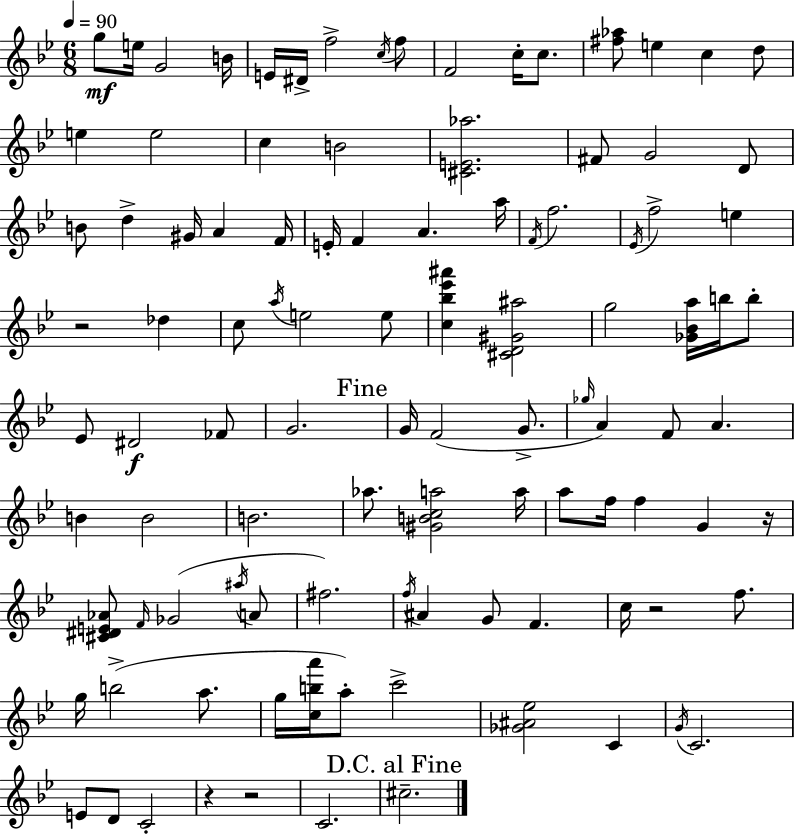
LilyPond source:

{
  \clef treble
  \numericTimeSignature
  \time 6/8
  \key g \minor
  \tempo 4 = 90
  g''8\mf e''16 g'2 b'16 | e'16 dis'16-> f''2-> \acciaccatura { c''16 } f''8 | f'2 c''16-. c''8. | <fis'' aes''>8 e''4 c''4 d''8 | \break e''4 e''2 | c''4 b'2 | <cis' e' aes''>2. | fis'8 g'2 d'8 | \break b'8 d''4-> gis'16 a'4 f'16 | e'16-. f'4 a'4. a''16 | \acciaccatura { f'16 } f''2. | \acciaccatura { ees'16 } f''2-> e''4 | \break r2 des''4 | c''8 \acciaccatura { a''16 } e''2 e''8 | <c'' bes'' ees''' ais'''>4 <cis' d' gis' ais''>2 | g''2 <ges' bes' a''>16 b''16 b''8-. | \break ees'8 dis'2\f fes'8 | g'2. | \once \override Score.RehearsalMark.break-visibility = #begin-of-line-invisible \once \override Score.RehearsalMark.self-alignment-X = #RIGHT \mark "Fine" g'16 f'2( g'8.-> | \grace { ges''16 }) a'4 f'8 a'4. | \break b'4 b'2 | b'2. | aes''8. <gis' b' c'' a''>2 a''16 | a''8 f''16 f''4 g'4 r16 | \break <cis' dis' e' aes'>8 \grace { f'16 }( ges'2 \acciaccatura { ais''16 } a'8 | fis''2.) | \acciaccatura { f''16 } ais'4 g'8 f'4. | c''16 r2 f''8. | \break g''16 b''2->( a''8. | g''16 <c'' b'' a'''>16 a''8-.) c'''2-> | <ges' ais' ees''>2 c'4 | \acciaccatura { g'16 } c'2. | \break e'8 d'8 c'2-. | r4 r2 | c'2. | cis''2.-- | \break \once \override Score.RehearsalMark.break-visibility = #begin-of-line-invisible \once \override Score.RehearsalMark.self-alignment-X = #RIGHT \mark "D.C. al Fine" \bar "|."
}